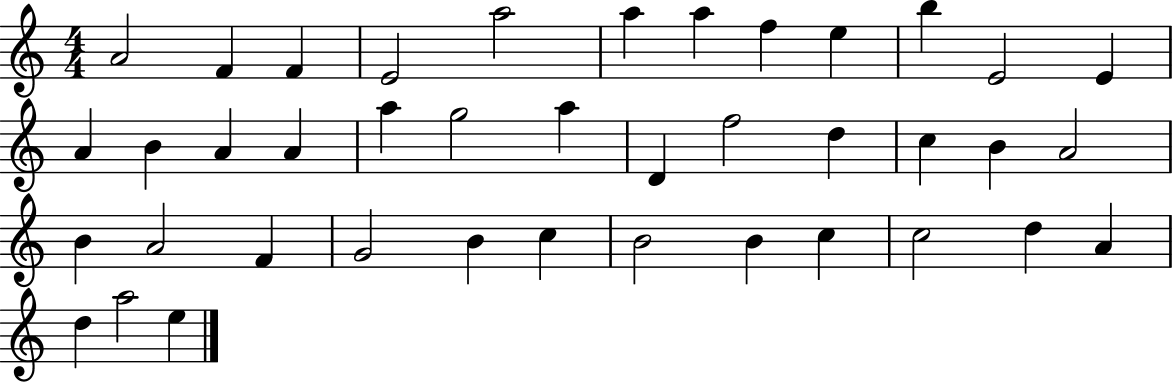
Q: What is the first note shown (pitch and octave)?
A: A4